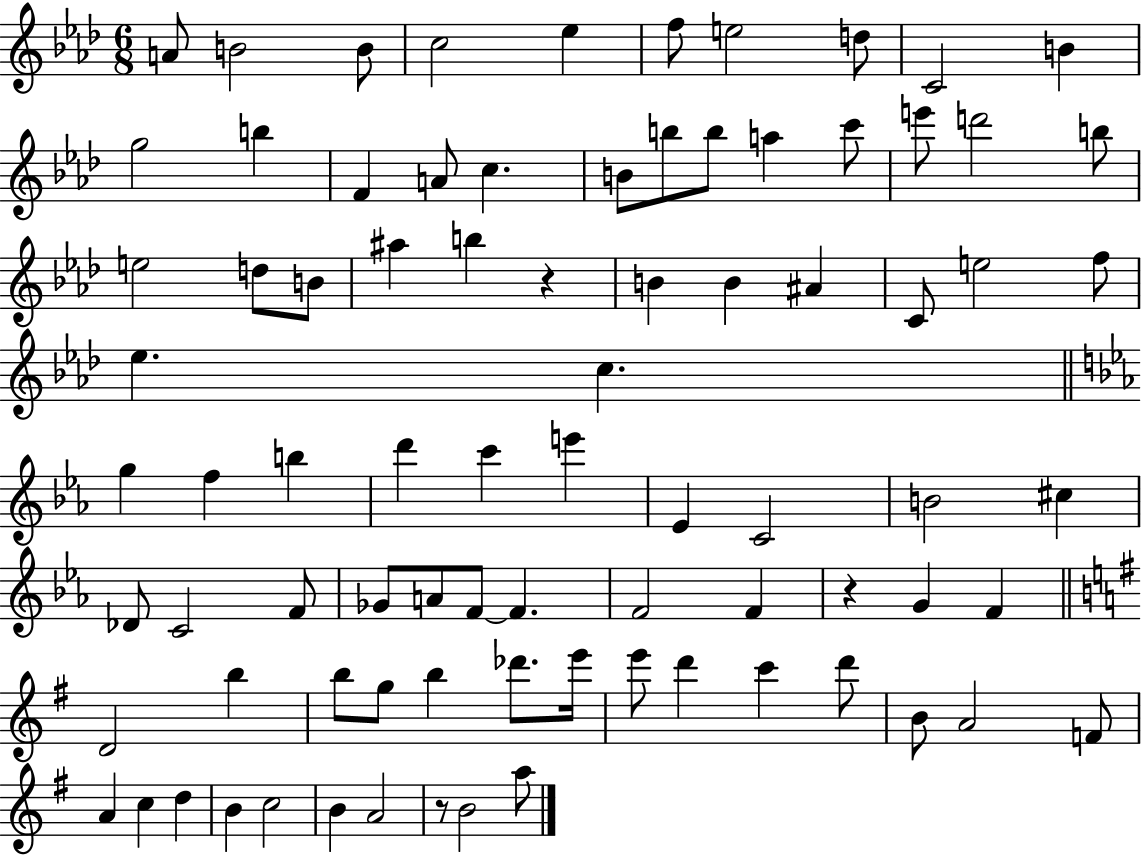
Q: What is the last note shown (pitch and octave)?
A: A5